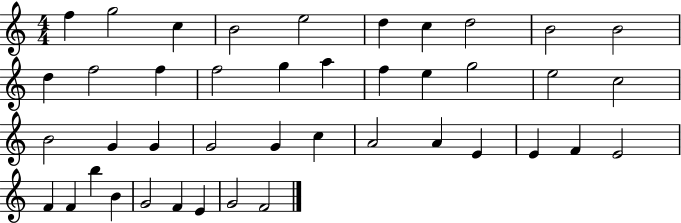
F5/q G5/h C5/q B4/h E5/h D5/q C5/q D5/h B4/h B4/h D5/q F5/h F5/q F5/h G5/q A5/q F5/q E5/q G5/h E5/h C5/h B4/h G4/q G4/q G4/h G4/q C5/q A4/h A4/q E4/q E4/q F4/q E4/h F4/q F4/q B5/q B4/q G4/h F4/q E4/q G4/h F4/h